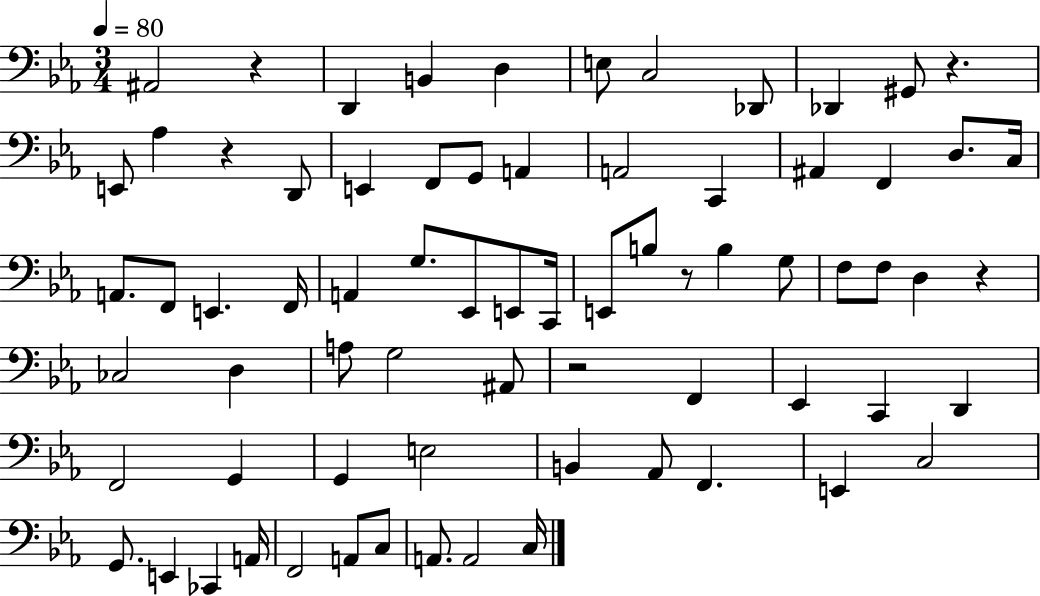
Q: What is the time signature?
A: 3/4